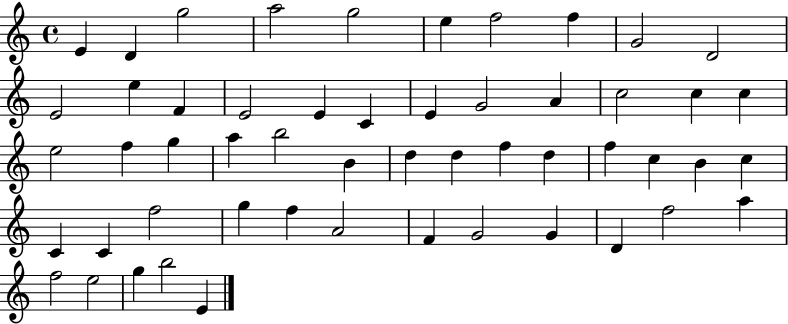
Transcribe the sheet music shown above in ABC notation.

X:1
T:
M:C
L:1/8
K:C
E2 D2 g4 | a4 g4 | e2 f4 f2 | G4 D4 |
E4 e2 F2 | E4 E2 C2 | E2 G4 A2 | c4 c2 c2 |
e4 f2 g2 | a2 b4 B2 | d2 d2 f2 d2 | f2 c2 B2 c2 |
C2 C2 f4 | g2 f2 A4 | F2 G4 G2 | D2 f4 a2 |
f4 e4 | g2 b4 E2 |]